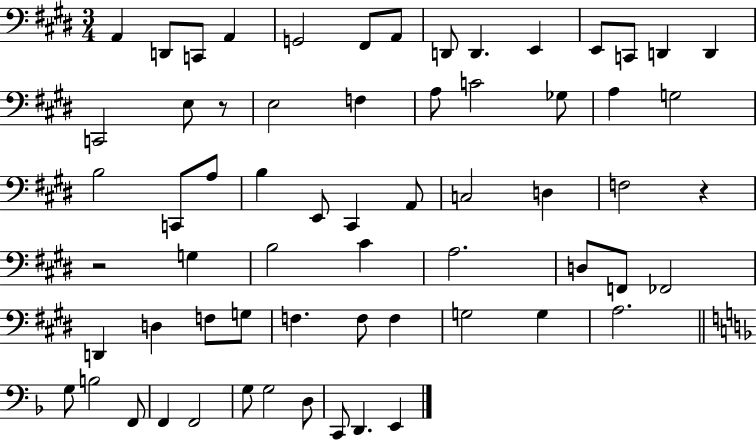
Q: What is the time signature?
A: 3/4